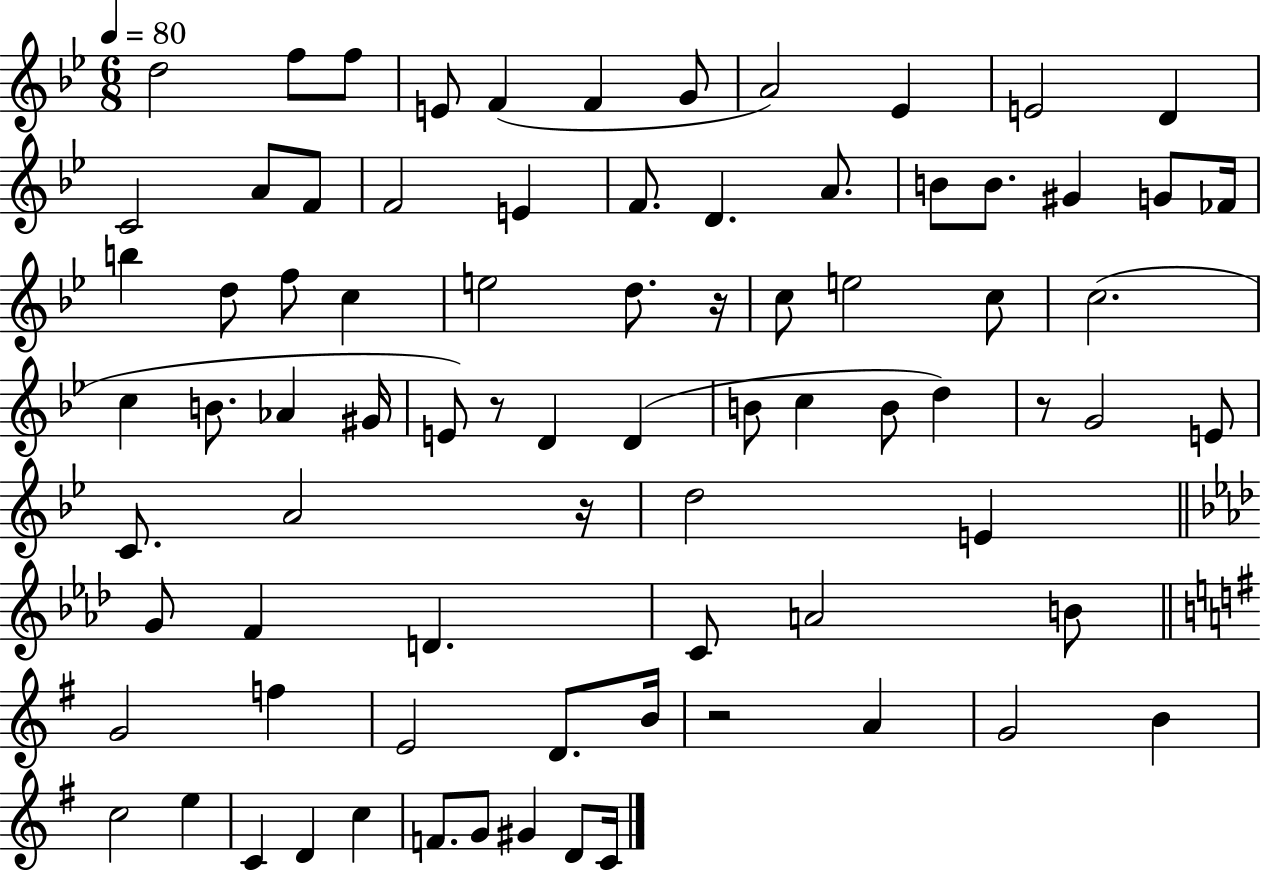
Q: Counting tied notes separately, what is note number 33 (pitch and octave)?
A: C5